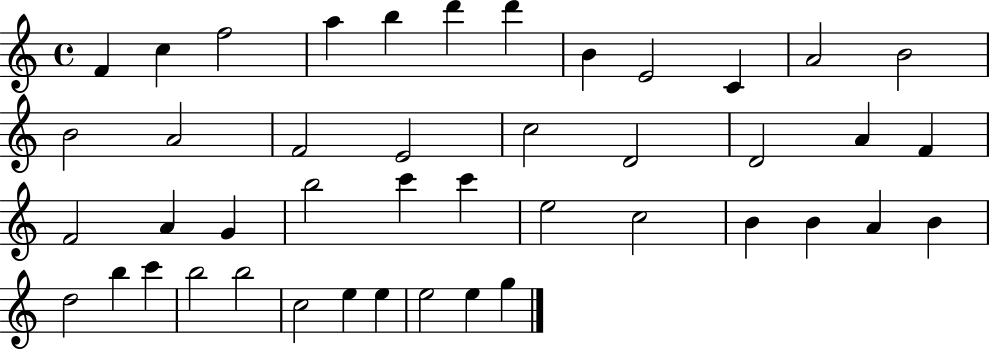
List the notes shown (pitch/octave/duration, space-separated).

F4/q C5/q F5/h A5/q B5/q D6/q D6/q B4/q E4/h C4/q A4/h B4/h B4/h A4/h F4/h E4/h C5/h D4/h D4/h A4/q F4/q F4/h A4/q G4/q B5/h C6/q C6/q E5/h C5/h B4/q B4/q A4/q B4/q D5/h B5/q C6/q B5/h B5/h C5/h E5/q E5/q E5/h E5/q G5/q